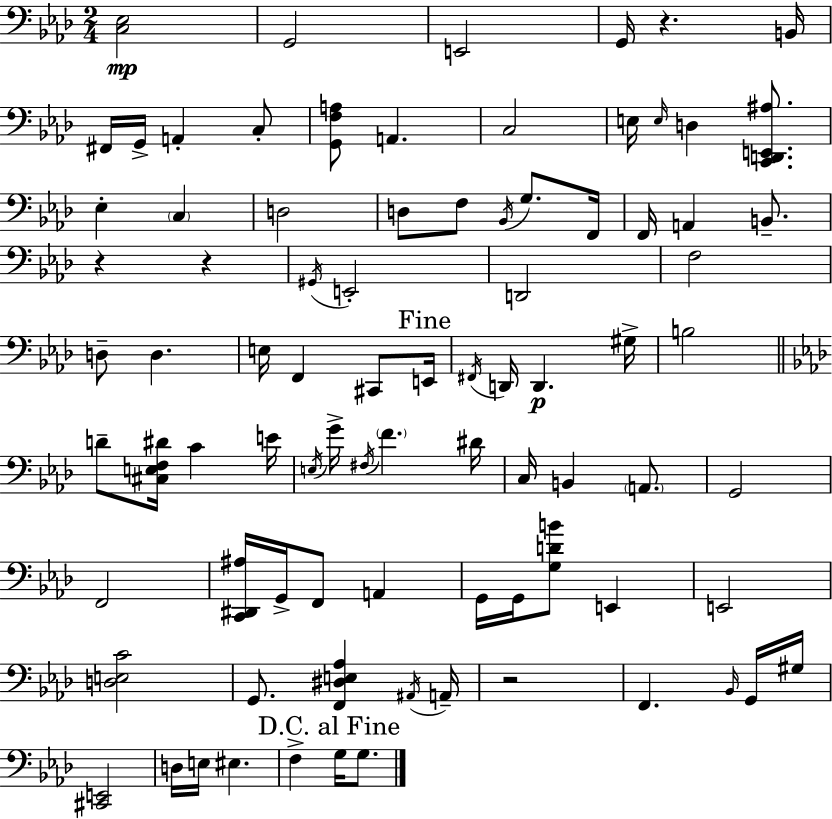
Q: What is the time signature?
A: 2/4